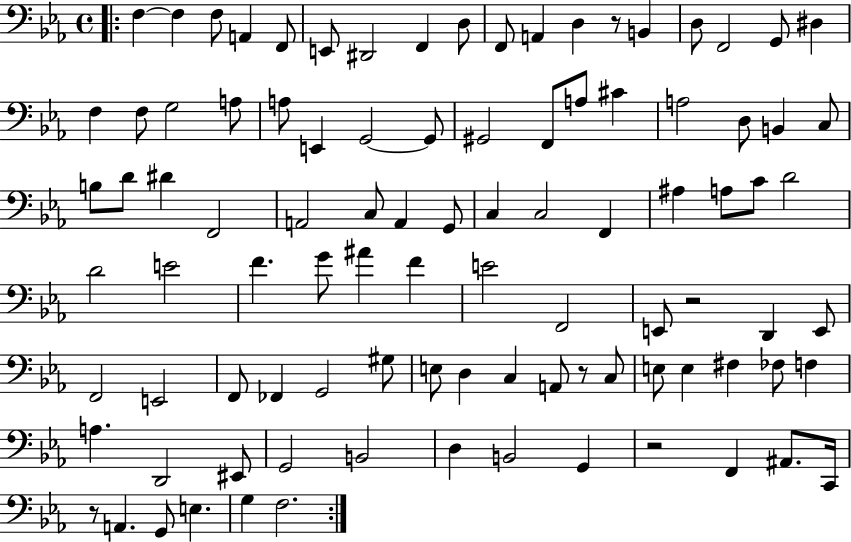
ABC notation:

X:1
T:
M:C
L:1/8
K:Eb clef=bass
|: F,2- F,2 F, =A,,2 F,, | =E,, ^D,,4 F,,2 =D, | F,, =A,,2 D,2 z =B,,2 | D, F,,4 G,, ^D,2 |
F,2 F, G,4 =A, | =A, =E,,2 G,,4- G,, | ^G,,4 F,, =A, ^C2 | =A,4 D, =B,,2 C, |
=B, D ^D2 F,,4 | =A,,4 C, =A,,2 G,, | C,2 C,4 F,,2 | ^A,2 =A, C D4 |
D4 =E4 | F3 G ^A2 F2 | =E4 F,,4 | =E,, z4 D,,2 =E,, |
F,,4 =E,,4 | F,, _F,,2 G,,4 ^G, | =E, D,2 C,2 =A,, z C, | =E, =E,2 ^F,2 _F, =F,2 |
=A,3 D,,4 ^E,, | G,,4 =B,,4 | D,2 =B,,4 G,,2 | z4 F,,2 ^A,,3/2 C,,/2 |
z =A,,3 G,, =E,3 | G,2 F,6 :|